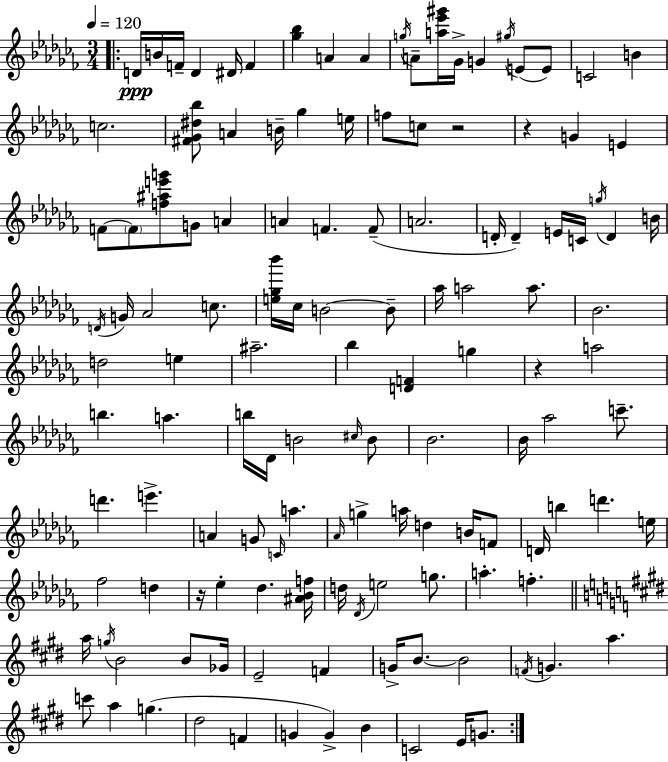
D4/s B4/s F4/s D4/q D#4/s F4/q [Gb5,Bb5]/q A4/q A4/q {G5/s} A4/e [A5,Eb6,G#6]/s Gb4/s G4/q {G#5/s} E4/e E4/e C4/h B4/q C5/h. [F#4,Gb4,D#5,Bb5]/e A4/q B4/s Gb5/q E5/s F5/e C5/e R/h R/q G4/q E4/q F4/e F4/e [F5,A#5,E6,G6]/e G4/e A4/q A4/q F4/q. F4/e A4/h. D4/s D4/q E4/s C4/s {G5/s} D4/q B4/s {D4/s} G4/s Ab4/h C5/e. [E5,Gb5,Bb6]/s Cb5/s B4/h B4/e Ab5/s A5/h A5/e. Bb4/h. D5/h E5/q A#5/h. Bb5/q [D4,F4]/q G5/q R/q A5/h B5/q. A5/q. B5/s Db4/s B4/h {C#5/s} B4/e Bb4/h. Bb4/s Ab5/h C6/e. D6/q. E6/q. A4/q G4/e {C4/s} A5/q. {Ab4/s} G5/q A5/s D5/q B4/s F4/e D4/s B5/q D6/q. E5/s Fb5/h D5/q R/s Eb5/q Db5/q. [A#4,Bb4,F5]/s D5/s {Db4/s} E5/h G5/e. A5/q. F5/q. A5/s {G5/s} B4/h B4/e Gb4/s E4/h F4/q G4/s B4/e. B4/h {F4/s} G4/q. A5/q. C6/e A5/q G5/q. D#5/h F4/q G4/q G4/q B4/q C4/h E4/s G4/e.